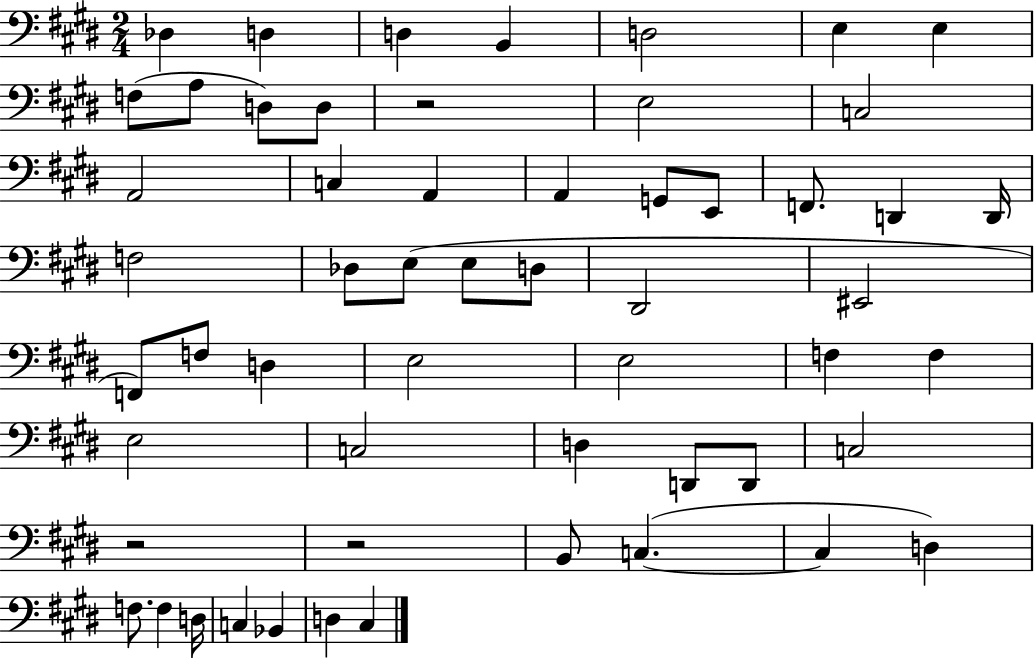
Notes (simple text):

Db3/q D3/q D3/q B2/q D3/h E3/q E3/q F3/e A3/e D3/e D3/e R/h E3/h C3/h A2/h C3/q A2/q A2/q G2/e E2/e F2/e. D2/q D2/s F3/h Db3/e E3/e E3/e D3/e D#2/h E#2/h F2/e F3/e D3/q E3/h E3/h F3/q F3/q E3/h C3/h D3/q D2/e D2/e C3/h R/h R/h B2/e C3/q. C3/q D3/q F3/e. F3/q D3/s C3/q Bb2/q D3/q C#3/q